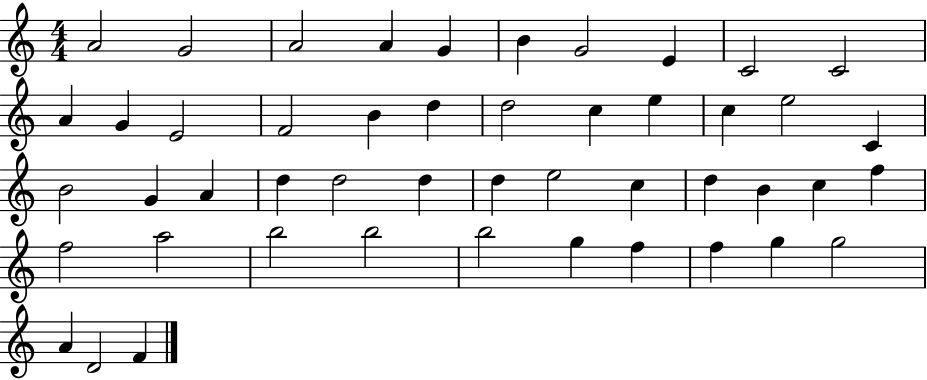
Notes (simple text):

A4/h G4/h A4/h A4/q G4/q B4/q G4/h E4/q C4/h C4/h A4/q G4/q E4/h F4/h B4/q D5/q D5/h C5/q E5/q C5/q E5/h C4/q B4/h G4/q A4/q D5/q D5/h D5/q D5/q E5/h C5/q D5/q B4/q C5/q F5/q F5/h A5/h B5/h B5/h B5/h G5/q F5/q F5/q G5/q G5/h A4/q D4/h F4/q